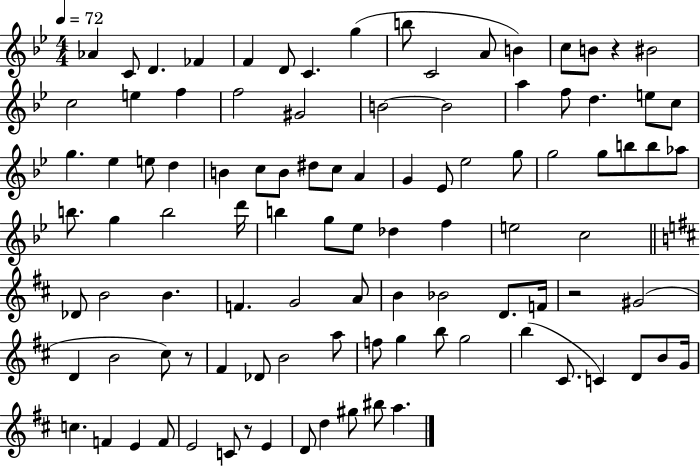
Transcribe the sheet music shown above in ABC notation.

X:1
T:
M:4/4
L:1/8
Q:1/4=72
K:Bb
_A2 C D3 _F2 | F2 D C3 (g2 | =b C4 A =B2) | c =B z2 ^B4 |
c4 =e2 f2 | f4 ^G4 | =B4- =B4 | a2 f d3 =e c |
g3 e2 =e d2 | =B2 c =B ^d c A2 | G2 E e4 g | g4 g =b =b _a |
=b3/2 g2 =b4 d'/2 | =b2 g e _d2 f2 | =e4 c4 ||
K:D
_D B4 B3 | =F3 G4 A | B2 _B4 D3/2 =F/2 | z4 (^G4 |
D2 B4 c) z | F2 _D B4 a | =f g2 b g4 | (b2 C3/2 =C2) D B G/2 |
=c3 =F2 E2 =F | E4 =C z E2 | D d2 ^g ^b a3 |]